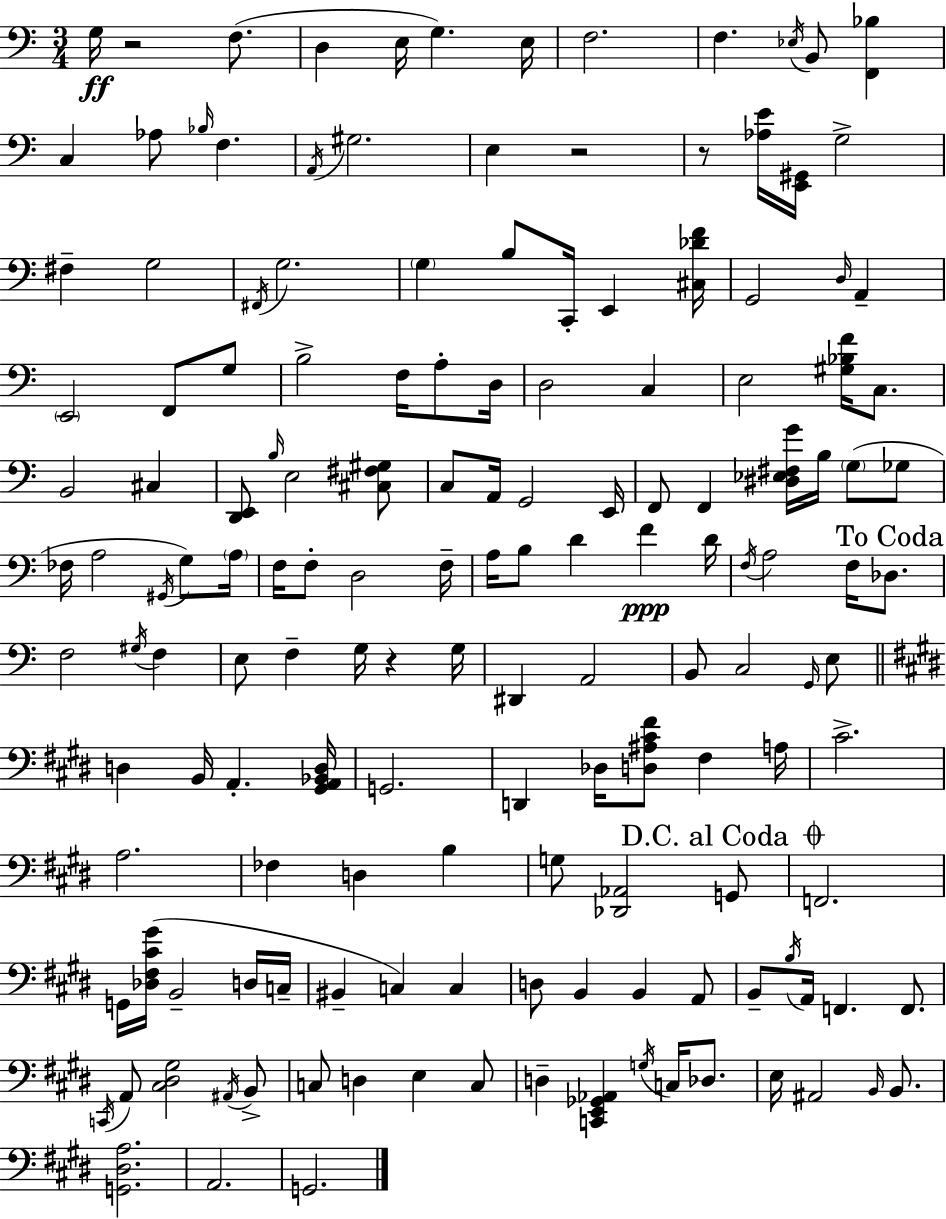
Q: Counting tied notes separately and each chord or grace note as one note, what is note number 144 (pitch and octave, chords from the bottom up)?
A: A#2